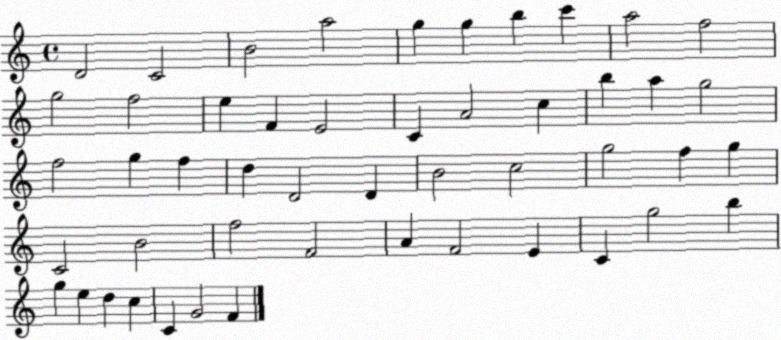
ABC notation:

X:1
T:
M:C
L:1/8
K:C
D4 C4 | B4 a4 | g2 g2 b2 c'2 | a4 f4 |
g4 f4 | e2 F2 E4 | C2 A4 c2 | b2 a2 g4 |
f4 g2 f2 | d2 D4 D2 | B4 c4 | g4 f2 g2 |
C4 B4 | f4 F4 | A2 F4 E2 | C2 g4 b2 |
g2 e2 d2 c2 | C2 G4 F2 |]